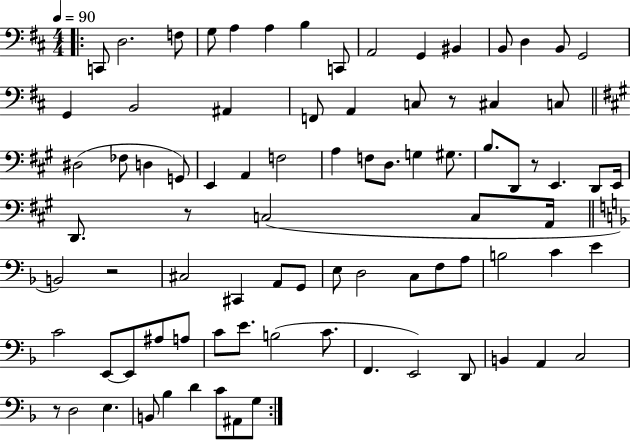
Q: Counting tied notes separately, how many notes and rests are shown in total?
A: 85